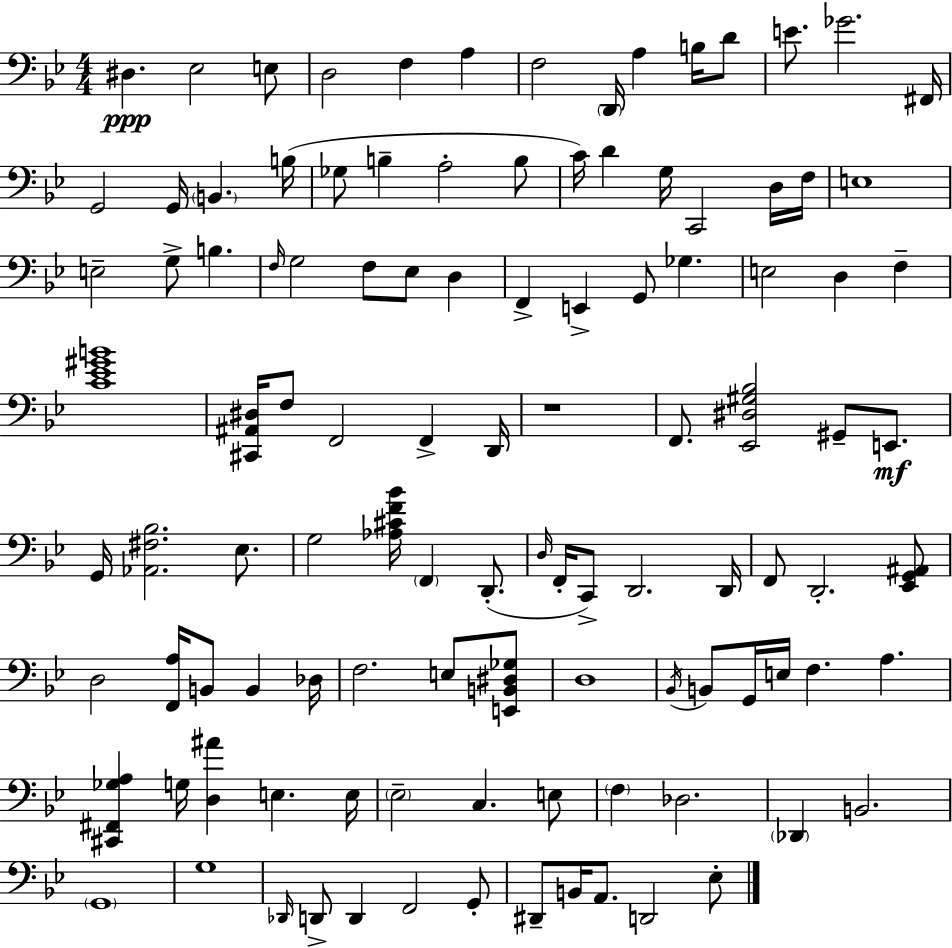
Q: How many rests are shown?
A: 1